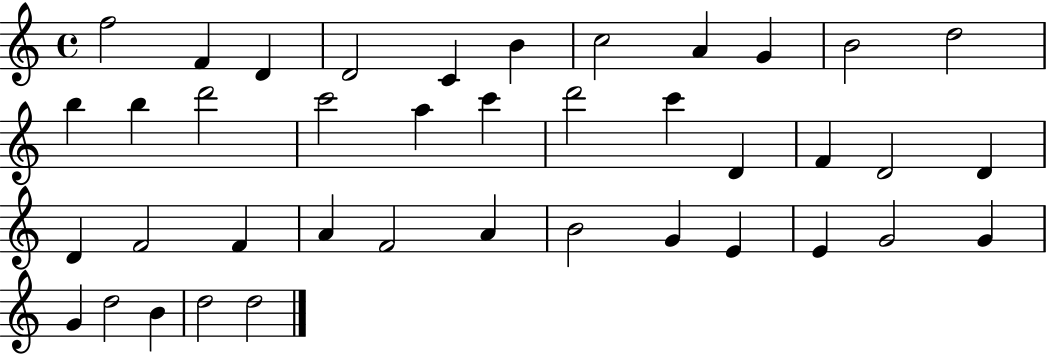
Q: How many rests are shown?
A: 0